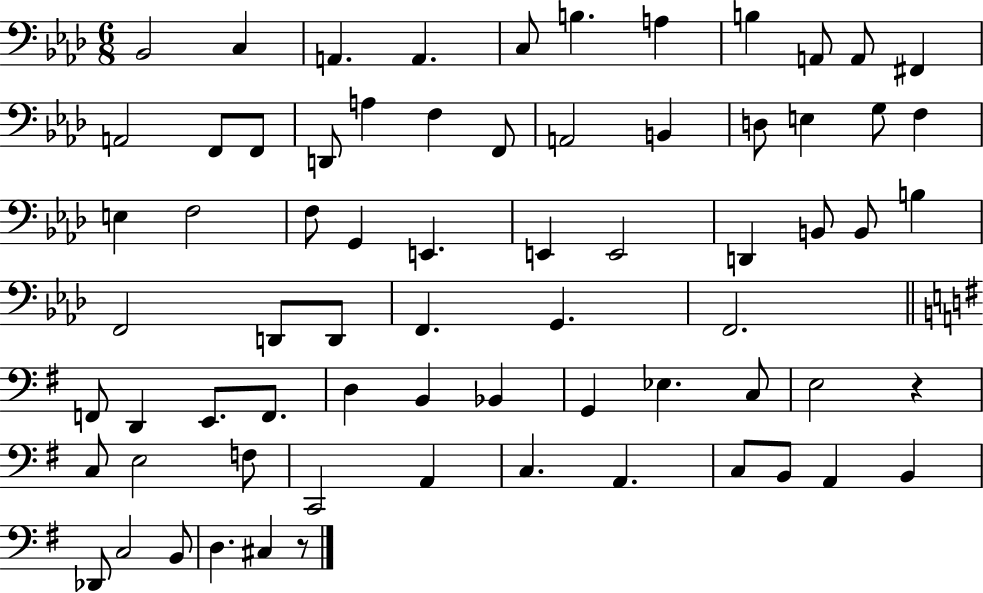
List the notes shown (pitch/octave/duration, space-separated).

Bb2/h C3/q A2/q. A2/q. C3/e B3/q. A3/q B3/q A2/e A2/e F#2/q A2/h F2/e F2/e D2/e A3/q F3/q F2/e A2/h B2/q D3/e E3/q G3/e F3/q E3/q F3/h F3/e G2/q E2/q. E2/q E2/h D2/q B2/e B2/e B3/q F2/h D2/e D2/e F2/q. G2/q. F2/h. F2/e D2/q E2/e. F2/e. D3/q B2/q Bb2/q G2/q Eb3/q. C3/e E3/h R/q C3/e E3/h F3/e C2/h A2/q C3/q. A2/q. C3/e B2/e A2/q B2/q Db2/e C3/h B2/e D3/q. C#3/q R/e